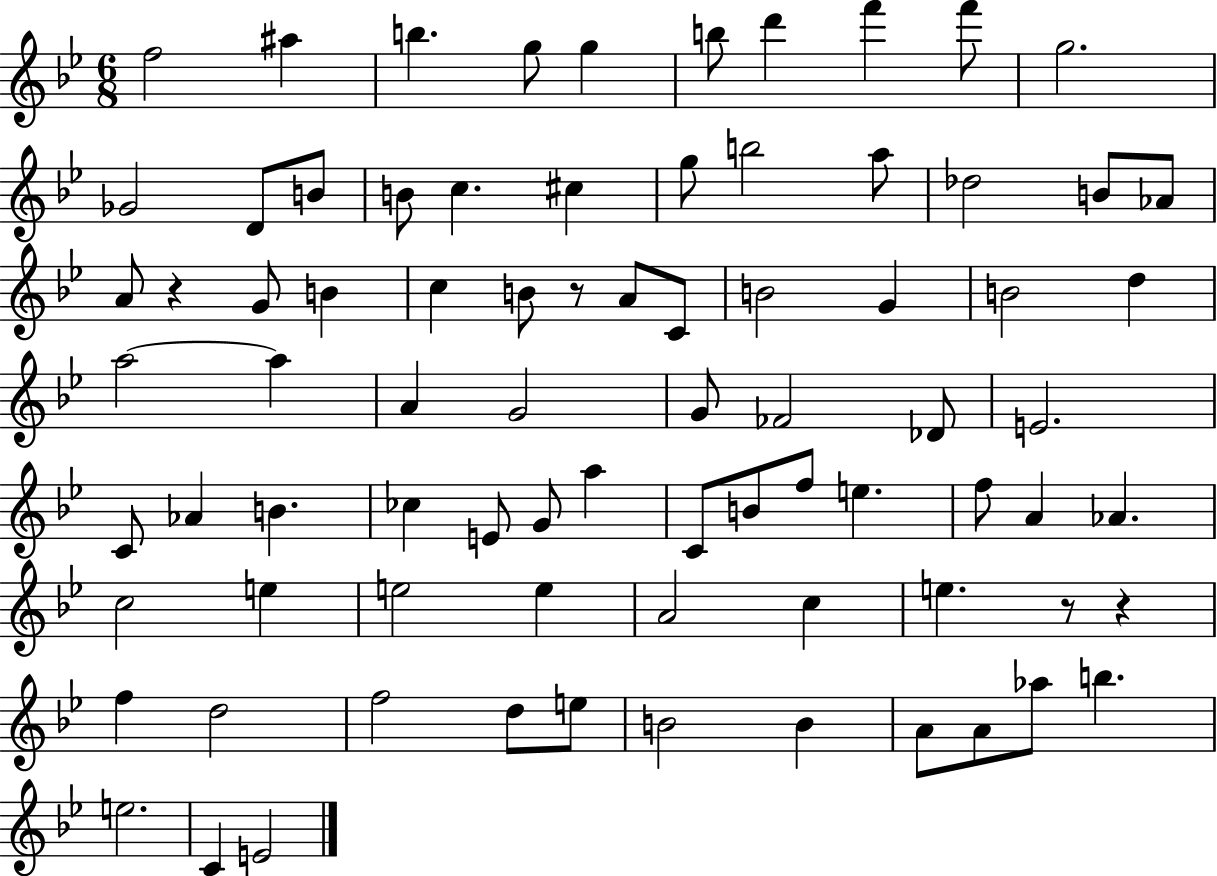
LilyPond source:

{
  \clef treble
  \numericTimeSignature
  \time 6/8
  \key bes \major
  f''2 ais''4 | b''4. g''8 g''4 | b''8 d'''4 f'''4 f'''8 | g''2. | \break ges'2 d'8 b'8 | b'8 c''4. cis''4 | g''8 b''2 a''8 | des''2 b'8 aes'8 | \break a'8 r4 g'8 b'4 | c''4 b'8 r8 a'8 c'8 | b'2 g'4 | b'2 d''4 | \break a''2~ a''4 | a'4 g'2 | g'8 fes'2 des'8 | e'2. | \break c'8 aes'4 b'4. | ces''4 e'8 g'8 a''4 | c'8 b'8 f''8 e''4. | f''8 a'4 aes'4. | \break c''2 e''4 | e''2 e''4 | a'2 c''4 | e''4. r8 r4 | \break f''4 d''2 | f''2 d''8 e''8 | b'2 b'4 | a'8 a'8 aes''8 b''4. | \break e''2. | c'4 e'2 | \bar "|."
}